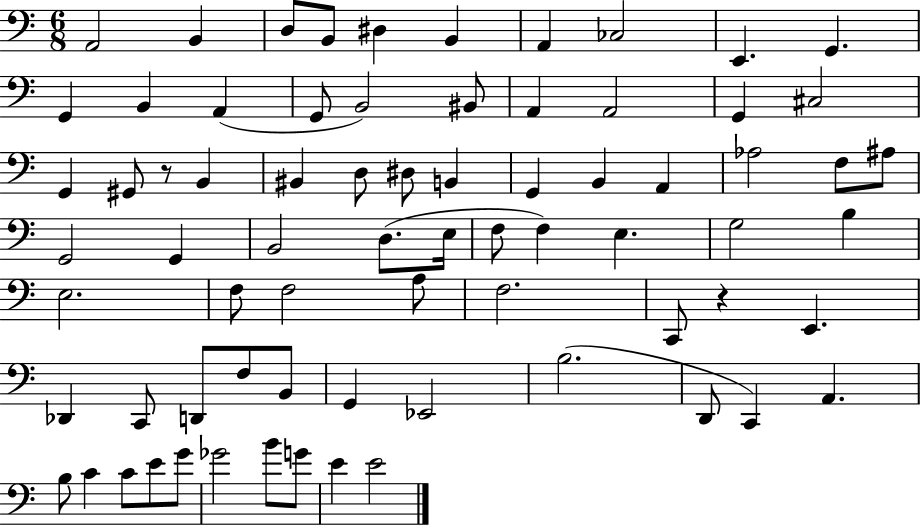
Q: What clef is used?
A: bass